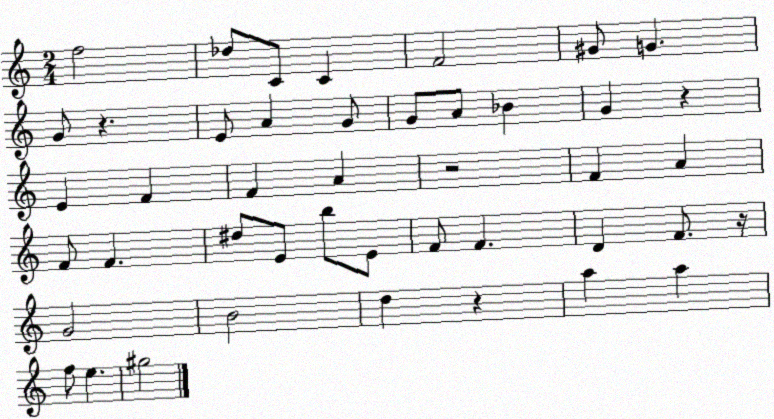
X:1
T:
M:2/4
L:1/8
K:C
f4 | _d C C2 | F4 | ^G =G3 |
G z3 | E A2 G | G A _B2 | G2 z2 |
E2 F2 | F2 A2 | z4 | F2 A2 |
F F3 | ^d E b E | F F3 | D2 F3/2 z/2 |
G4 | B4 | d2 z2 | a2 a2 |
f e3 | ^g4 |]